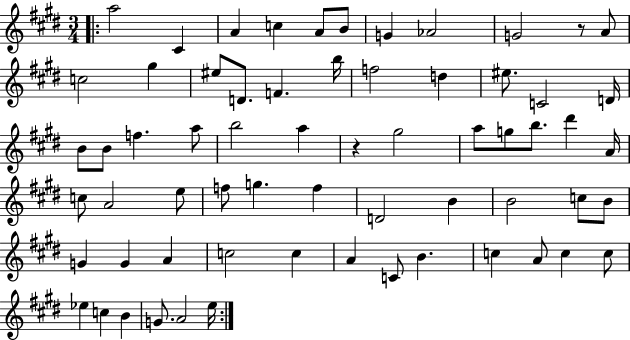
{
  \clef treble
  \numericTimeSignature
  \time 3/4
  \key e \major
  \repeat volta 2 { \bar ".|:" a''2 cis'4 | a'4 c''4 a'8 b'8 | g'4 aes'2 | g'2 r8 a'8 | \break c''2 gis''4 | eis''8 d'8. f'4. b''16 | f''2 d''4 | eis''8. c'2 d'16 | \break b'8 b'8 f''4. a''8 | b''2 a''4 | r4 gis''2 | a''8 g''8 b''8. dis'''4 a'16 | \break c''8 a'2 e''8 | f''8 g''4. f''4 | d'2 b'4 | b'2 c''8 b'8 | \break g'4 g'4 a'4 | c''2 c''4 | a'4 c'8 b'4. | c''4 a'8 c''4 c''8 | \break ees''4 c''4 b'4 | g'8. a'2 e''16 | }
}